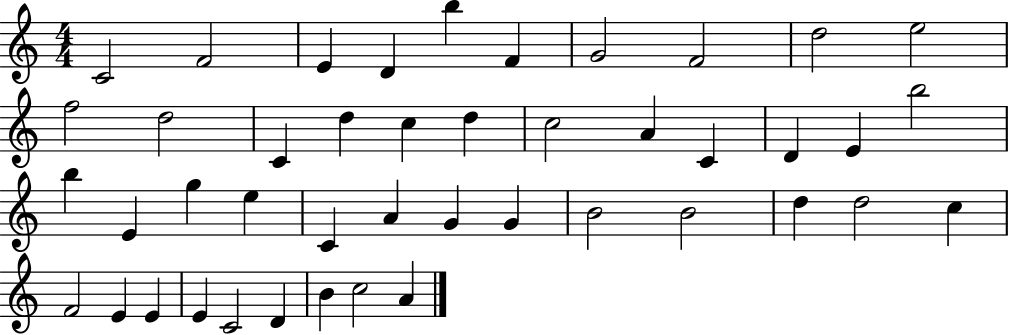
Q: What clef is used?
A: treble